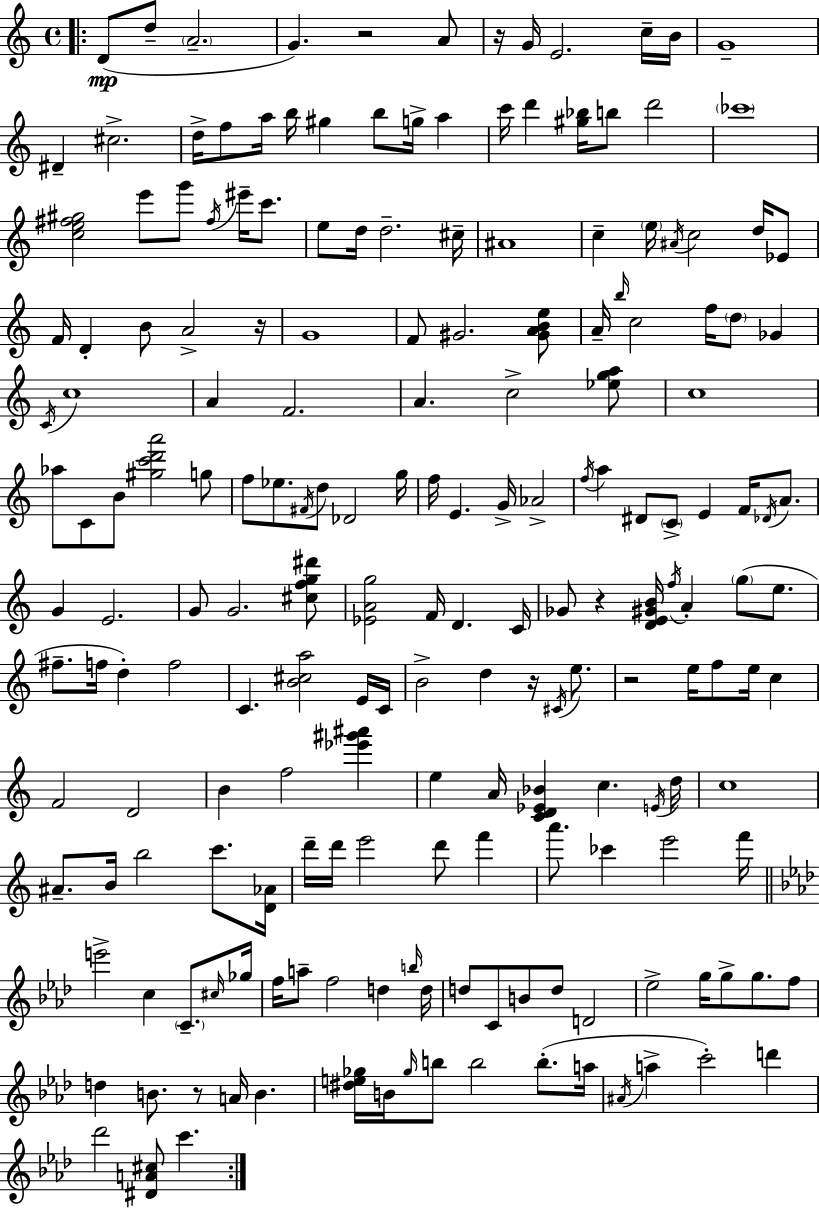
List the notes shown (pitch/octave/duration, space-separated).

D4/e D5/e A4/h. G4/q. R/h A4/e R/s G4/s E4/h. C5/s B4/s G4/w D#4/q C#5/h. D5/s F5/e A5/s B5/s G#5/q B5/e G5/s A5/q C6/s D6/q [G#5,Bb5]/s B5/e D6/h Cb6/w [C5,E5,F#5,G#5]/h E6/e G6/e {F#5/s} E#6/s C6/e. E5/e D5/s D5/h. C#5/s A#4/w C5/q E5/s {A#4/s} C5/h D5/s Eb4/e F4/s D4/q B4/e A4/h R/s G4/w F4/e G#4/h. [G#4,A4,B4,E5]/e A4/s {B5/s} C5/h F5/s D5/e Gb4/q {C4/s} C5/w A4/q F4/h. A4/q. C5/h [Eb5,G5,A5]/e C5/w Ab5/e C4/e B4/e [G#5,C6,D6,A6]/h G5/e F5/e Eb5/e. {F#4/s} D5/e Db4/h G5/s F5/s E4/q. G4/s Ab4/h {F5/s} A5/q D#4/e C4/e E4/q F4/s {Db4/s} A4/e. G4/q E4/h. G4/e G4/h. [C#5,F5,G5,D#6]/e [Eb4,A4,G5]/h F4/s D4/q. C4/s Gb4/e R/q [D4,E4,G#4,B4]/s {F5/s} A4/q G5/e E5/e. F#5/e. F5/s D5/q F5/h C4/q. [B4,C#5,A5]/h E4/s C4/s B4/h D5/q R/s {C#4/s} E5/e. R/h E5/s F5/e E5/s C5/q F4/h D4/h B4/q F5/h [Eb6,G#6,A#6]/q E5/q A4/s [C4,D4,Eb4,Bb4]/q C5/q. {E4/s} D5/s C5/w A#4/e. B4/s B5/h C6/e. [D4,Ab4]/s D6/s D6/s E6/h D6/e F6/q A6/e. Cb6/q E6/h F6/s E6/h C5/q C4/e. {C#5/s} Gb5/s F5/s A5/e F5/h D5/q {B5/s} D5/s D5/e C4/e B4/e D5/e D4/h Eb5/h G5/s G5/e G5/e. F5/e D5/q B4/e. R/e A4/s B4/q. [D#5,E5,Gb5]/s B4/s {Gb5/s} B5/e B5/h B5/e. A5/s {A#4/s} A5/q C6/h D6/q Db6/h [D#4,A4,C#5]/e C6/q.